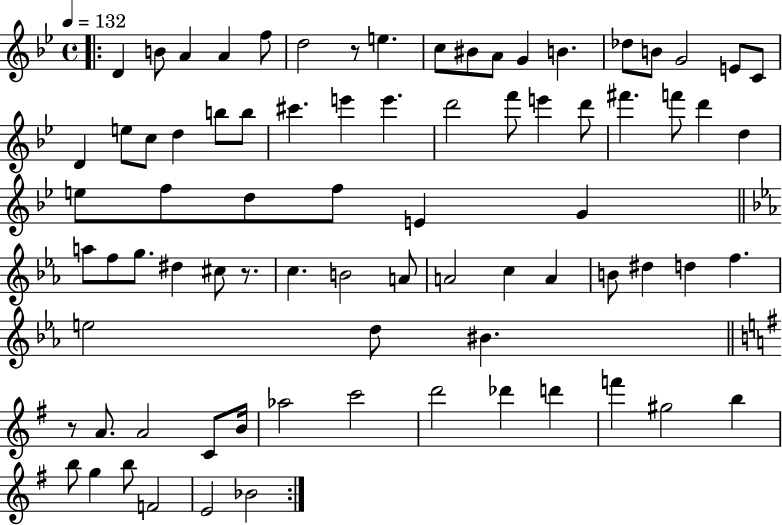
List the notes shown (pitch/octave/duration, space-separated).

D4/q B4/e A4/q A4/q F5/e D5/h R/e E5/q. C5/e B#4/e A4/e G4/q B4/q. Db5/e B4/e G4/h E4/e C4/e D4/q E5/e C5/e D5/q B5/e B5/e C#6/q. E6/q E6/q. D6/h F6/e E6/q D6/e F#6/q. F6/e D6/q D5/q E5/e F5/e D5/e F5/e E4/q G4/q A5/e F5/e G5/e. D#5/q C#5/e R/e. C5/q. B4/h A4/e A4/h C5/q A4/q B4/e D#5/q D5/q F5/q. E5/h D5/e B#4/q. R/e A4/e. A4/h C4/e B4/s Ab5/h C6/h D6/h Db6/q D6/q F6/q G#5/h B5/q B5/e G5/q B5/e F4/h E4/h Bb4/h